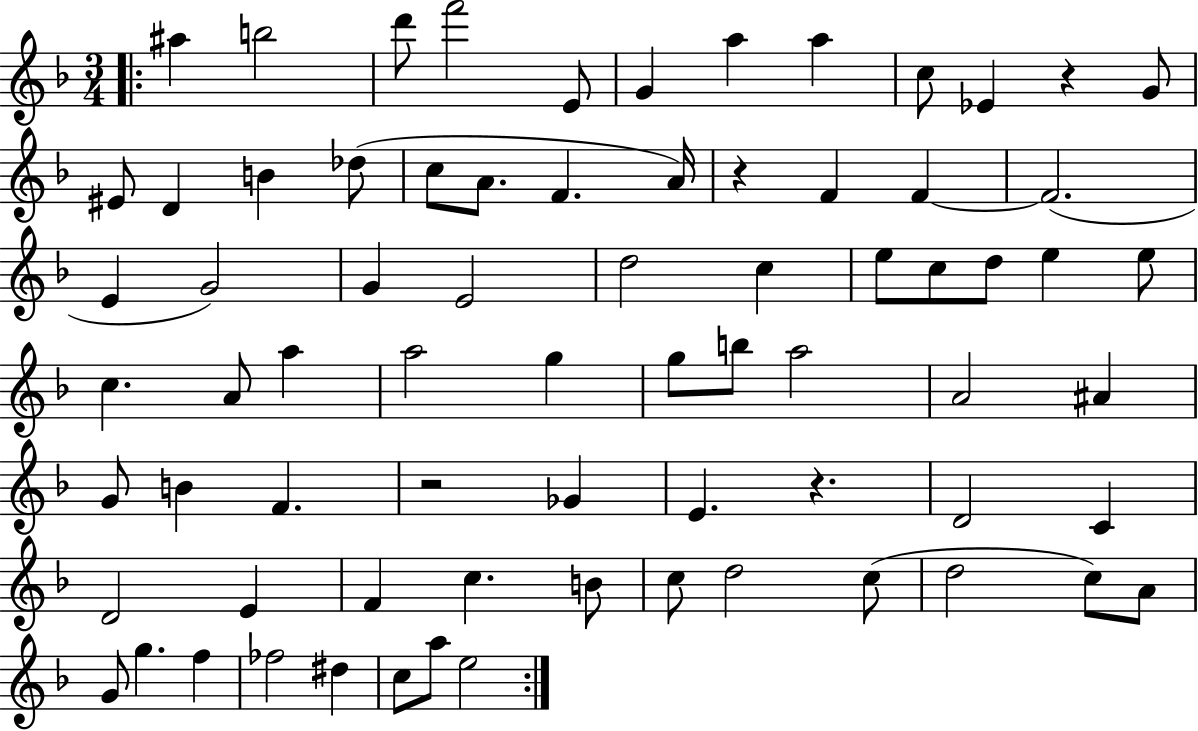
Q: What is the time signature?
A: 3/4